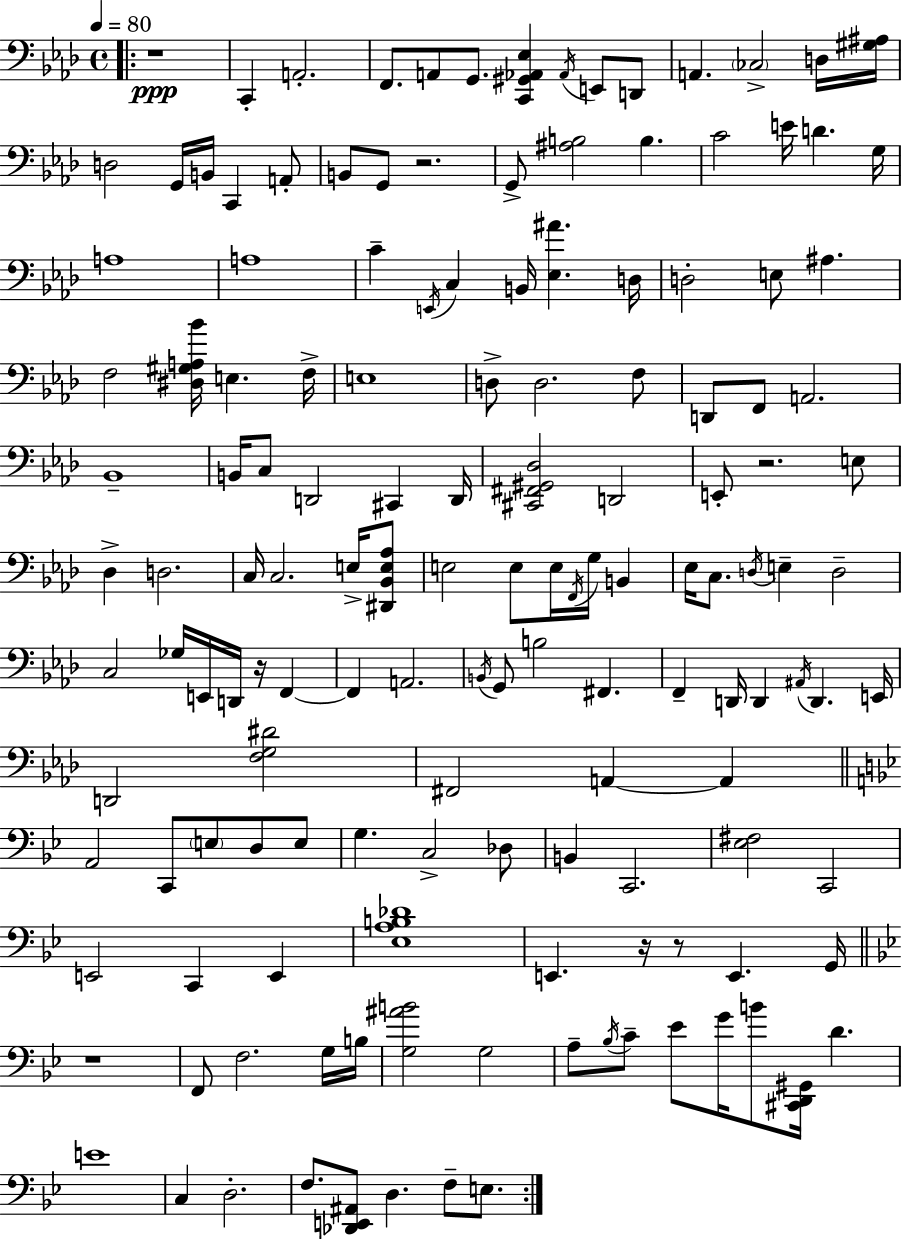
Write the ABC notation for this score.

X:1
T:
M:C
L:1/8
Q:1/4=80
K:Fm clef=bass
|: !ppp!z8 | .C,,2 .=A,,6 | F,,3/2 =A,, G,,3/2 [C,,^G,,_A,,E,]2 {/_A,,/2} =E,, =D,, | =A,,3 !accent!_C,4 =D,/2 [^G,^A,]/2 |
=D,4 G,,/2 =B,,/2 C,,2 .=A,, | =B,, G,, z6 | !accent!G,, [^A,=B,]4 =B,3 | C4 =E/2 =D3 G,/2 |
=A,8 | =A,8 | !tenuto!C2 {/=E,,/2} C,2 =B,,/2 [_E,^A]3 =D,/2 | .=D,4 =E, ^A,3 |
F,4 [^D,^G,=A,B]/2 =E,3 !accent!F,/2 | =E,8 | !accent!=D, =D,6 F, | =D,, F,, =A,,6 |
!tenuto!B,,8 | =B,,/2 C, =D,,4 ^C,,2 =D,,/2 | [^C,,^F,,^G,,D,]4 =D,,4 | .=E,, z6 =E, |
!accent!D,2 =D,6 | C,/2 C,6 !accent!=E,/2 [^D,,B,,=E,A,] | =E,4 =E, =E,/2 {/F,,/2} G,/2 =B,,2 | E,/2 C,3/2 {/=D,/2} !tenuto!=E,2 !tenuto!=D,4 |
C,4 _G,/2 =E,,/2 =D,,/2 z/2 F,,2- | F,,2 =A,,6 | {/=B,,/2} G,, =B,4 ^F,,3 | !tenuto!F,,2 =D,,/2 =D,,2 {/^A,,/2} =D,,3 =E,,/2 |
=D,,4 [F,G,^D]4 | ^F,,4 =A,,2- =A,,2 ||
K:Bb clef=bass
A,,4 C,, =E, D, =E, | G,3 !accent!C,4 _D, | =B,,2 C,,6 | [E,^F,]4 C,,4 |
=E,,4 C,,2 =E,,2 | [E,A,=B,_D]8 | =E,,3 z/2 z =E,,3 G,,/2 ||
K:Gm clef=bass
z8 | F,, F,6 G,/2 =B,/2 | [G,^A=B]4 G,4 | !tenuto!A, {/B,/2} !tenuto!C E G/2 =B [^C,,D,,^G,,]/2 D3 |
=E8 | C,2 .D,6 | F,3/2 [_D,,=E,,^A,,] =D,3 !tenuto!F, =E,3/2 :|